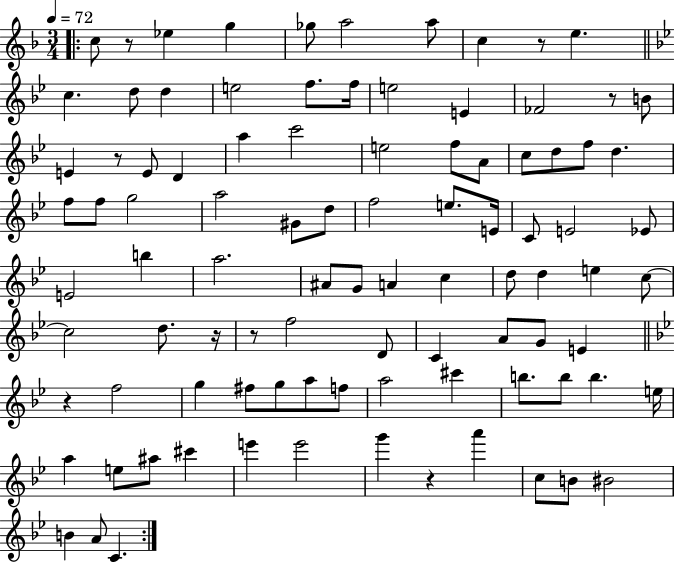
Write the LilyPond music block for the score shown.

{
  \clef treble
  \numericTimeSignature
  \time 3/4
  \key f \major
  \tempo 4 = 72
  \repeat volta 2 { \bar ".|:" c''8 r8 ees''4 g''4 | ges''8 a''2 a''8 | c''4 r8 e''4. | \bar "||" \break \key bes \major c''4. d''8 d''4 | e''2 f''8. f''16 | e''2 e'4 | fes'2 r8 b'8 | \break e'4 r8 e'8 d'4 | a''4 c'''2 | e''2 f''8 a'8 | c''8 d''8 f''8 d''4. | \break f''8 f''8 g''2 | a''2 gis'8 d''8 | f''2 e''8. e'16 | c'8 e'2 ees'8 | \break e'2 b''4 | a''2. | ais'8 g'8 a'4 c''4 | d''8 d''4 e''4 c''8~ | \break c''2 d''8. r16 | r8 f''2 d'8 | c'4 a'8 g'8 e'4 | \bar "||" \break \key bes \major r4 f''2 | g''4 fis''8 g''8 a''8 f''8 | a''2 cis'''4 | b''8. b''8 b''4. e''16 | \break a''4 e''8 ais''8 cis'''4 | e'''4 e'''2 | g'''4 r4 a'''4 | c''8 b'8 bis'2 | \break b'4 a'8 c'4. | }
}